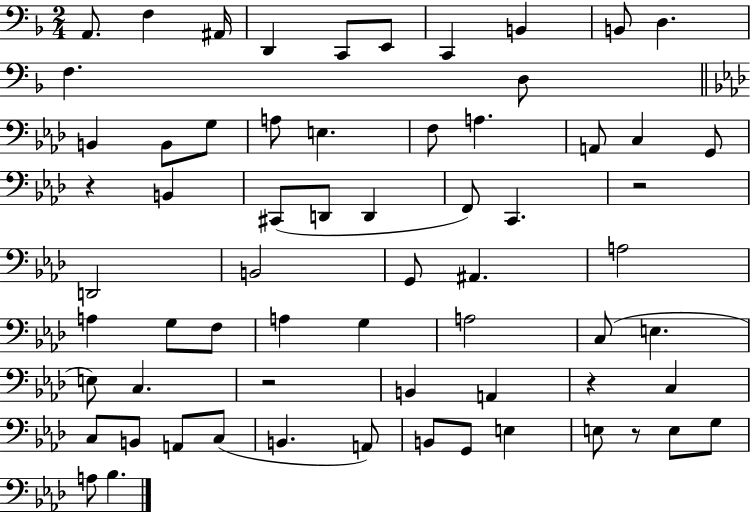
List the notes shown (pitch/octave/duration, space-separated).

A2/e. F3/q A#2/s D2/q C2/e E2/e C2/q B2/q B2/e D3/q. F3/q. D3/e B2/q B2/e G3/e A3/e E3/q. F3/e A3/q. A2/e C3/q G2/e R/q B2/q C#2/e D2/e D2/q F2/e C2/q. R/h D2/h B2/h G2/e A#2/q. A3/h A3/q G3/e F3/e A3/q G3/q A3/h C3/e E3/q. E3/e C3/q. R/h B2/q A2/q R/q C3/q C3/e B2/e A2/e C3/e B2/q. A2/e B2/e G2/e E3/q E3/e R/e E3/e G3/e A3/e Bb3/q.